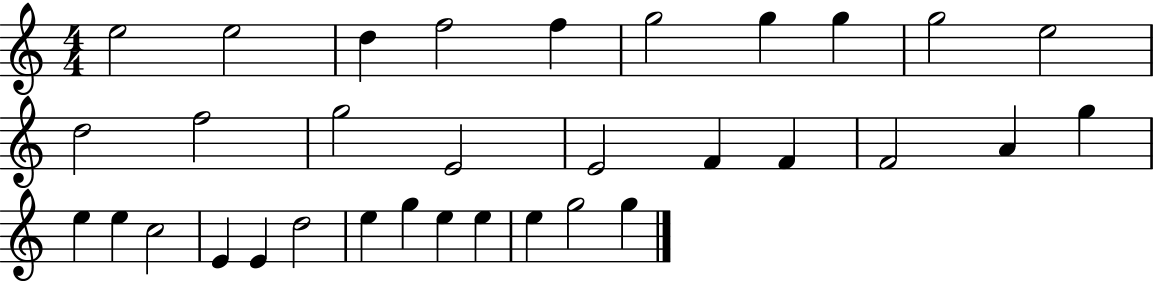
E5/h E5/h D5/q F5/h F5/q G5/h G5/q G5/q G5/h E5/h D5/h F5/h G5/h E4/h E4/h F4/q F4/q F4/h A4/q G5/q E5/q E5/q C5/h E4/q E4/q D5/h E5/q G5/q E5/q E5/q E5/q G5/h G5/q